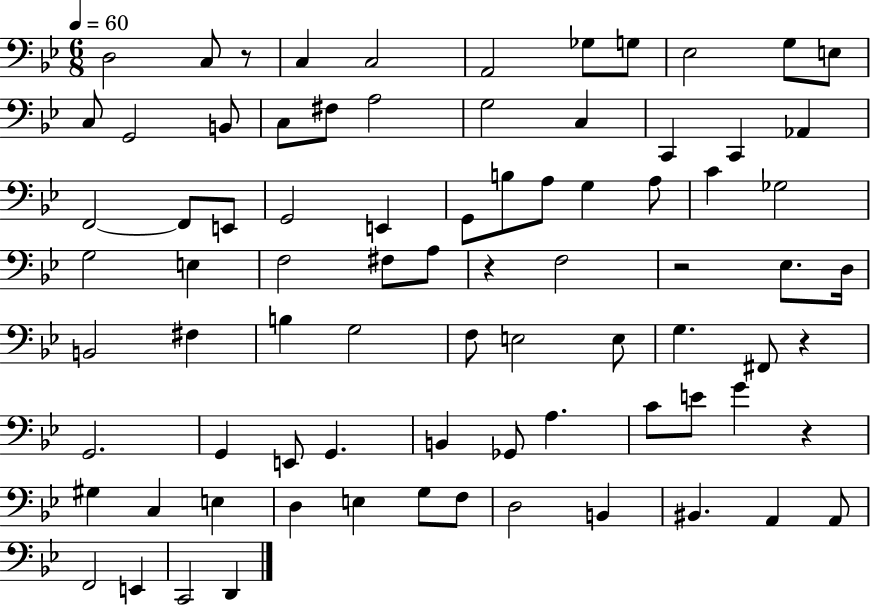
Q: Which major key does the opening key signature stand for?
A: Bb major